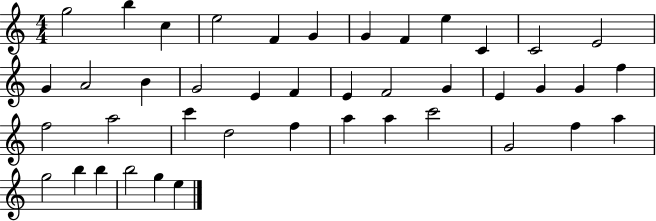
G5/h B5/q C5/q E5/h F4/q G4/q G4/q F4/q E5/q C4/q C4/h E4/h G4/q A4/h B4/q G4/h E4/q F4/q E4/q F4/h G4/q E4/q G4/q G4/q F5/q F5/h A5/h C6/q D5/h F5/q A5/q A5/q C6/h G4/h F5/q A5/q G5/h B5/q B5/q B5/h G5/q E5/q